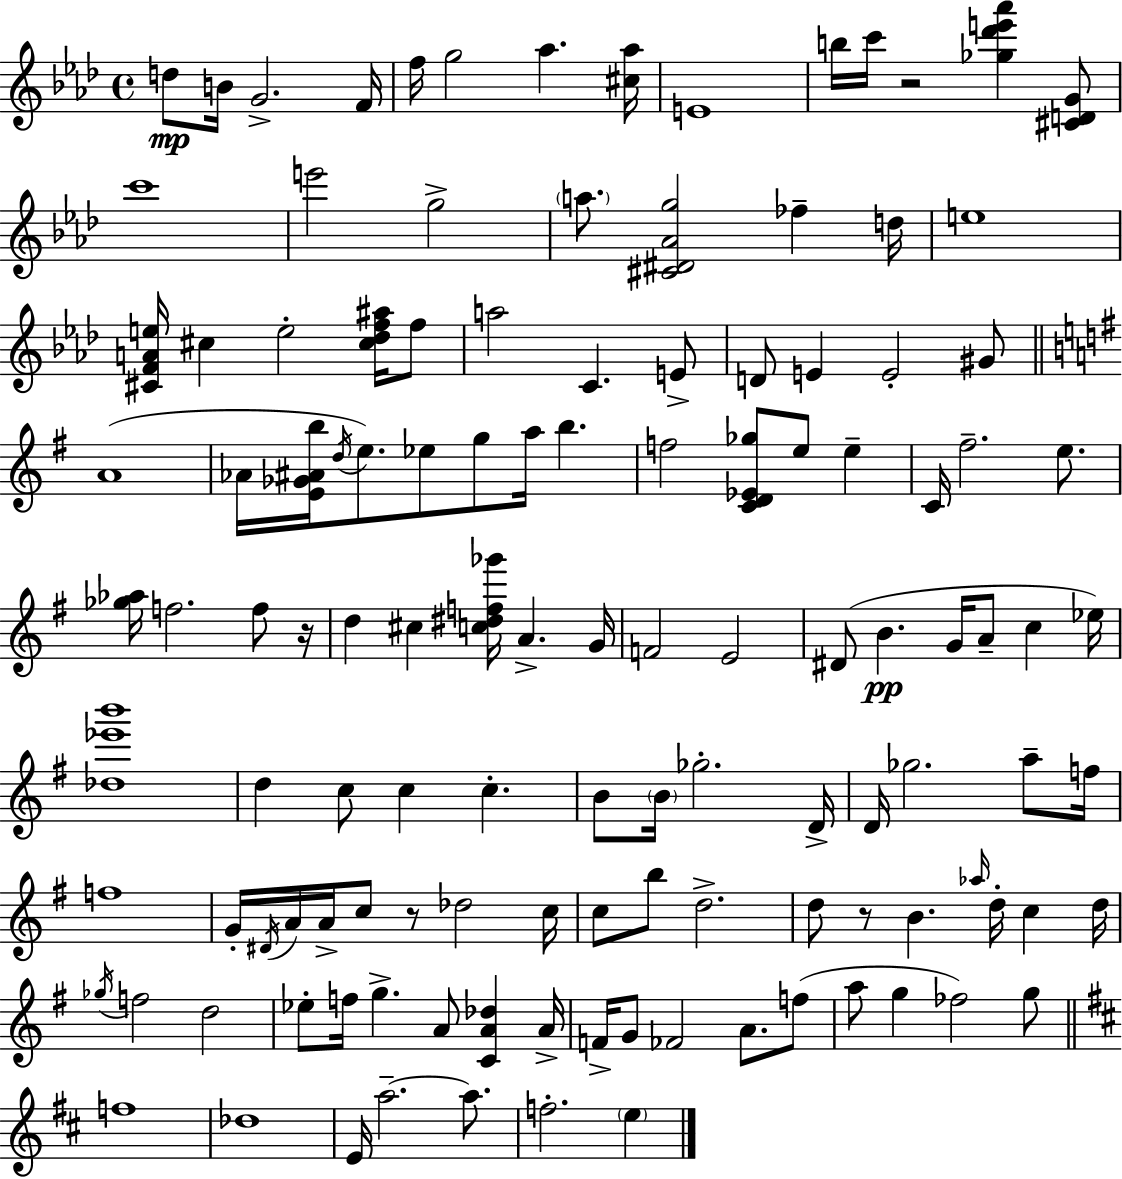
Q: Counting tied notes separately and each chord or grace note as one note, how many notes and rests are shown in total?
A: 124